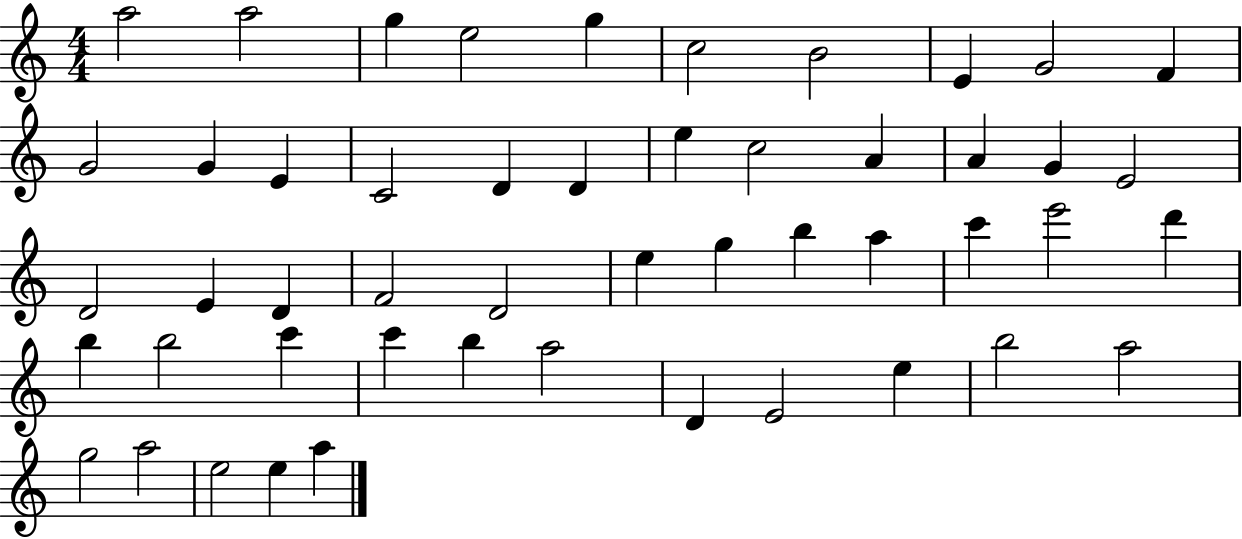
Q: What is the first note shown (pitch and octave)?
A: A5